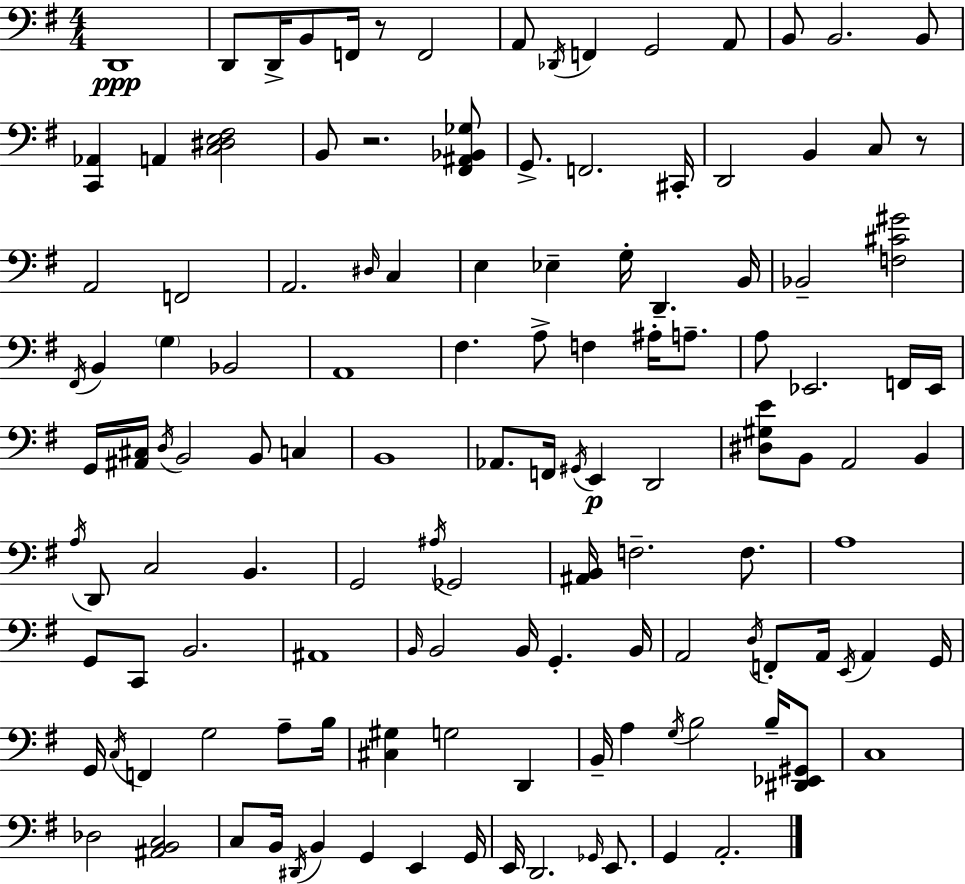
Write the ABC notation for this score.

X:1
T:
M:4/4
L:1/8
K:Em clef=bass
!ppp!D,,8 | D,, !accent!D,,/2 B,, =F,,/2 z =F,,4 | A,, {/_D,,/2} =F,,2 G,,4 A,, | B,, B,,6 B,, |
[C,,_A,,]2 =A,,2 [C,^D,E,F,]4 | B,, z6 [F,,^A,,_B,,_G,] | !accent!G,,3/2 =F,,6 .^C,,/2 | D,,4 B,,2 C, z |
A,,4 =F,,4 | A,,6 {^D,/2} C,2 | E,2 !tenuto!_E,2 .G,/2 !tenuto!D,,3 B,,/2 | !tenuto!_B,,4 [=F,^C^G]4 |
{/F,,/2} B,,2 G,2 _B,,4 | A,,8 | F,3 !accent!A, =F,2 .^A,/2 !tenuto!=A,3/2 | A, _E,,6 =F,,/2 _E,,/2 |
G,,/2 [^A,,^C,]/2 {/D,/2} B,,4 B,, =C,2 | B,,8 | _A,,3/2 =F,,/2 {/^G,,/2} !p!E,,2 D,,4 | [^D,^G,E] B,, A,,4 B,,2 |
{/A,/2} D,, C,4 B,,3 | G,,4 {/^A,/2} _G,,4 | [^A,,B,,]/2 !tenuto!=F,6 =F,3/2 | A,8 |
G,, C,, B,,6 | ^A,,8 | {B,,/2} B,,4 B,,/2 .G,,3 B,,/2 | A,,4 {/D,/2} .=F,, A,,/2 {/E,,/2} A,,2 G,,/2 |
G,,/2 {/C,/2} =F,,2 G,4 !tenuto!A, B,/2 | [^C,^G,]2 =G,4 D,,2 | !tenuto!B,,/2 A,2 {/G,/2} B,4 !tenuto!B,/2 [^D,,_E,,^G,,] | C,8 |
_D,4 [^A,,B,,C,]4 | C, B,,/2 {/^D,,/2} B,,2 G,,2 E,,2 G,,/2 | E,,/2 D,,6 {_G,,/2} E,,3/2 | G,,2 .A,,6 |]